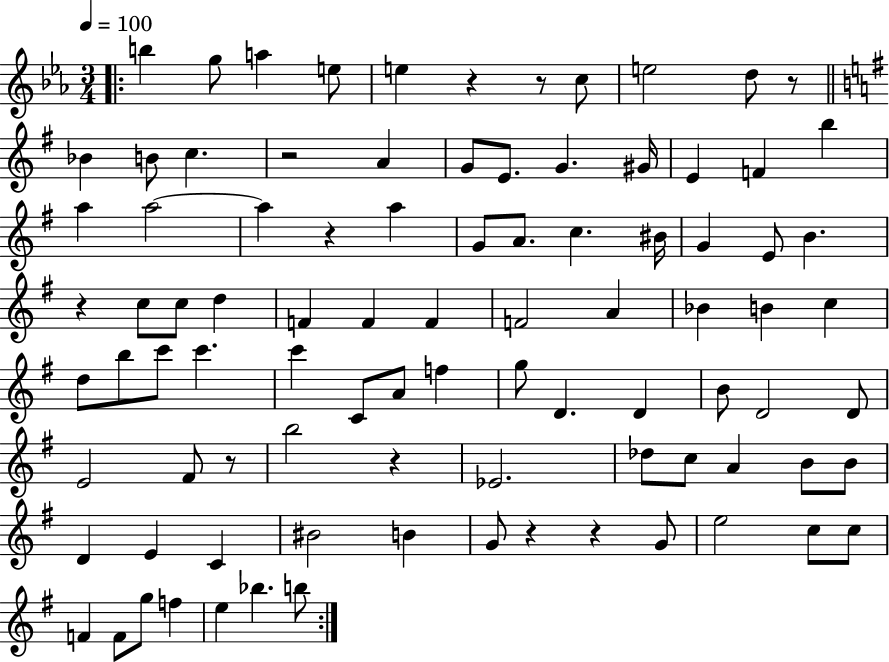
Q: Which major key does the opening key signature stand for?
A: Eb major